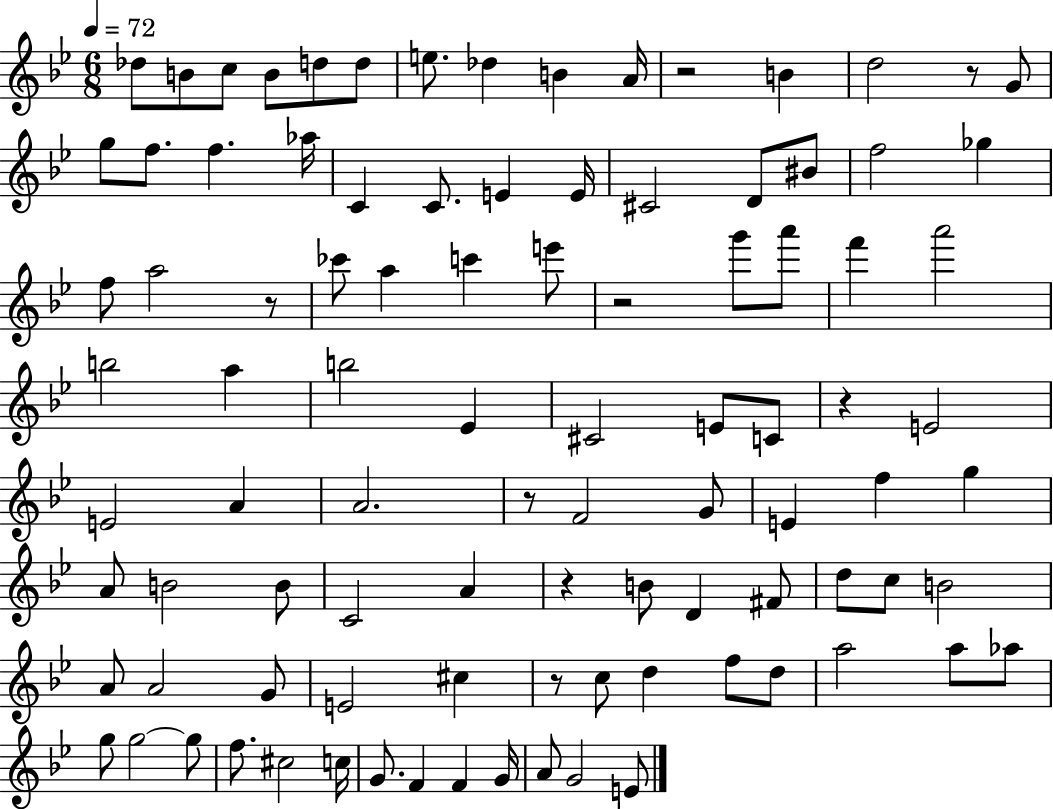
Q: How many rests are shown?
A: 8